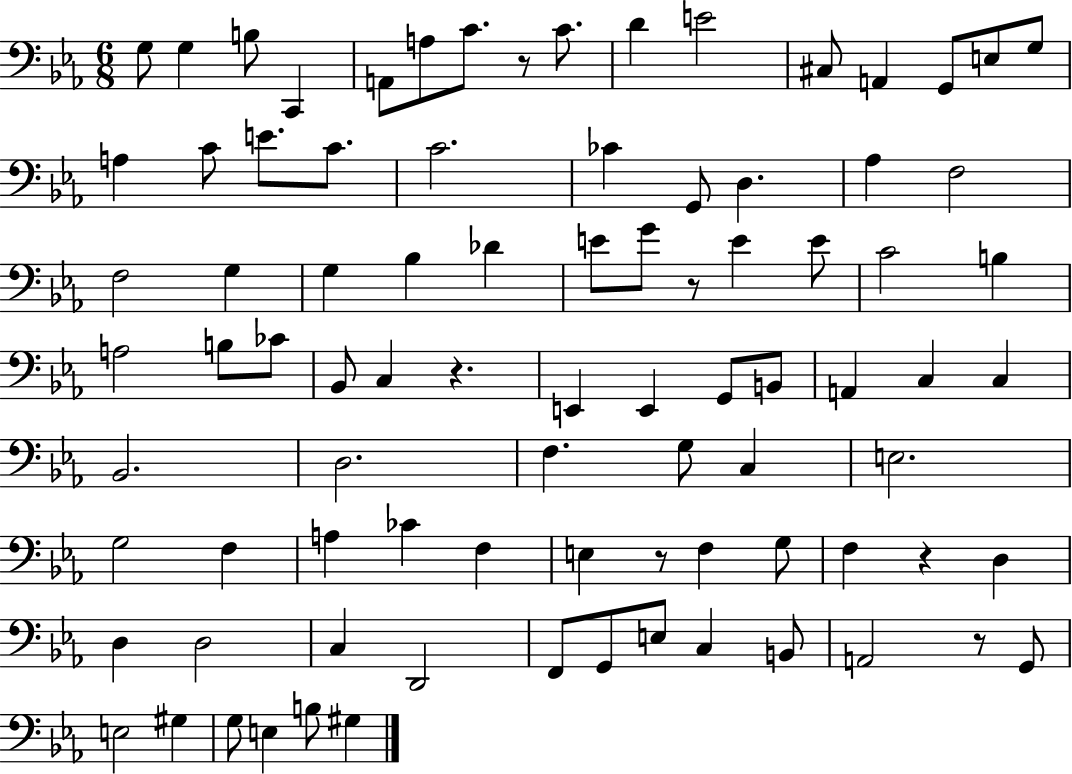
{
  \clef bass
  \numericTimeSignature
  \time 6/8
  \key ees \major
  g8 g4 b8 c,4 | a,8 a8 c'8. r8 c'8. | d'4 e'2 | cis8 a,4 g,8 e8 g8 | \break a4 c'8 e'8. c'8. | c'2. | ces'4 g,8 d4. | aes4 f2 | \break f2 g4 | g4 bes4 des'4 | e'8 g'8 r8 e'4 e'8 | c'2 b4 | \break a2 b8 ces'8 | bes,8 c4 r4. | e,4 e,4 g,8 b,8 | a,4 c4 c4 | \break bes,2. | d2. | f4. g8 c4 | e2. | \break g2 f4 | a4 ces'4 f4 | e4 r8 f4 g8 | f4 r4 d4 | \break d4 d2 | c4 d,2 | f,8 g,8 e8 c4 b,8 | a,2 r8 g,8 | \break e2 gis4 | g8 e4 b8 gis4 | \bar "|."
}